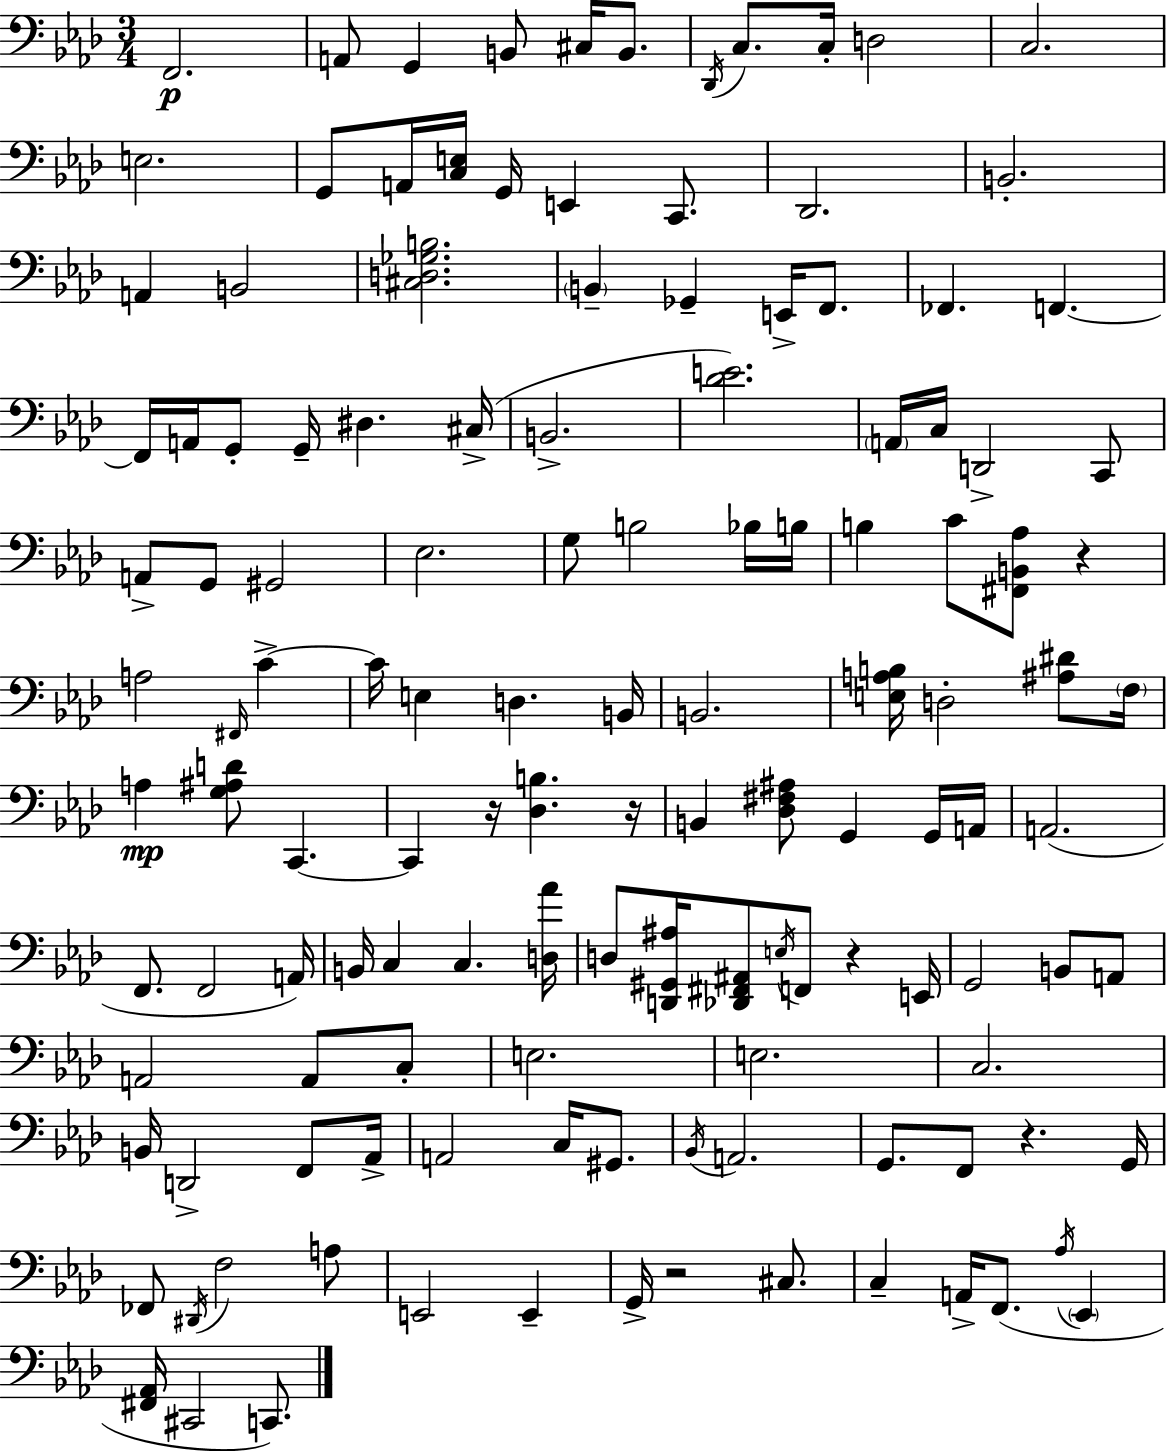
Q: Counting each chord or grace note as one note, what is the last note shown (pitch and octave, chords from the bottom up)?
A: C2